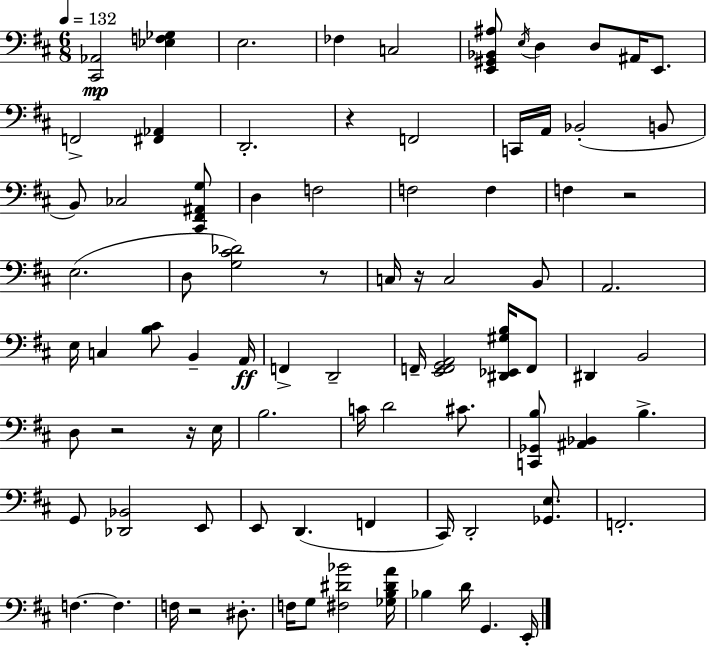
X:1
T:
M:6/8
L:1/8
Q:1/4=132
K:D clef=bass
!mp![C,,_A,,]4 [_E,=F,_G,]2 | E,6 | _F,2 =C,4 | [E,,^G,,_B,,^A,] {/E,/2} D,2 D, ^A,,/2 E,,3/2 |
!accent!=F,,4 [^F,,_A,,]2 | .D,,6 | z2 =F,,4 | =C,,/2 A,,/2 (._B,,4 =B,, |
B,,) _C,4 [^C,,F,,^A,,G,] | D,2 =F,4 | =F,4 =F,2 | =F,2 z4 |
(E,6 | D, [G,C_D]4) z | =C,/2 z/2 =C,4 B,, | A,,6 |
E,/2 =C,2 [B,^C] !tenuto!B,,2 !ff!A,,/2 | !accent!=F,,2 !tenuto!D,,4 | !tenuto!=F,,/2 [E,,=F,,G,,A,,]4 [^D,,_E,,^G,B,]/2 =F,, | ^D,,2 B,,4 |
D, z4 z/2 E,/2 | B,6 | =C/2 D4 ^C3/2 | [=C,,_G,,B,] [^A,,_B,,]2 !accent!=B,3 |
G,, [_D,,_B,,]4 E,, | E,, (D,,3 =F,,2 | C,,/2) .D,,4 [_G,,E,]3/2 | .=F,,6 |
=F,3- =F,3 | =F,/2 z4 .^D,3/2 | =F,/2 G, [^F,^D_B]4 [_G,=B,^DA]/2 | _B,2 D/2 G,,3 .E,,/2 |]